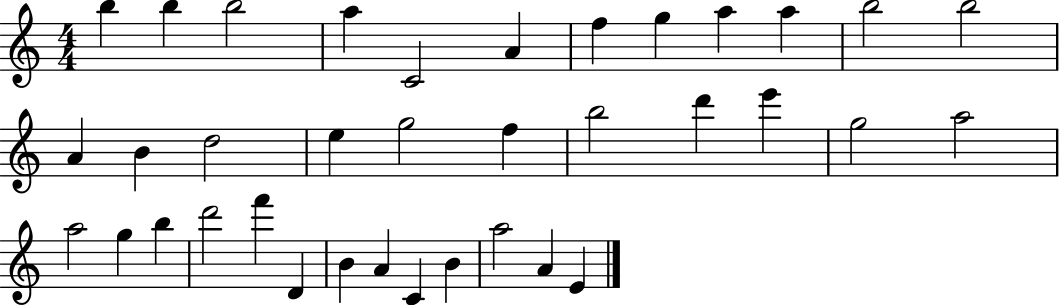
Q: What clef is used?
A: treble